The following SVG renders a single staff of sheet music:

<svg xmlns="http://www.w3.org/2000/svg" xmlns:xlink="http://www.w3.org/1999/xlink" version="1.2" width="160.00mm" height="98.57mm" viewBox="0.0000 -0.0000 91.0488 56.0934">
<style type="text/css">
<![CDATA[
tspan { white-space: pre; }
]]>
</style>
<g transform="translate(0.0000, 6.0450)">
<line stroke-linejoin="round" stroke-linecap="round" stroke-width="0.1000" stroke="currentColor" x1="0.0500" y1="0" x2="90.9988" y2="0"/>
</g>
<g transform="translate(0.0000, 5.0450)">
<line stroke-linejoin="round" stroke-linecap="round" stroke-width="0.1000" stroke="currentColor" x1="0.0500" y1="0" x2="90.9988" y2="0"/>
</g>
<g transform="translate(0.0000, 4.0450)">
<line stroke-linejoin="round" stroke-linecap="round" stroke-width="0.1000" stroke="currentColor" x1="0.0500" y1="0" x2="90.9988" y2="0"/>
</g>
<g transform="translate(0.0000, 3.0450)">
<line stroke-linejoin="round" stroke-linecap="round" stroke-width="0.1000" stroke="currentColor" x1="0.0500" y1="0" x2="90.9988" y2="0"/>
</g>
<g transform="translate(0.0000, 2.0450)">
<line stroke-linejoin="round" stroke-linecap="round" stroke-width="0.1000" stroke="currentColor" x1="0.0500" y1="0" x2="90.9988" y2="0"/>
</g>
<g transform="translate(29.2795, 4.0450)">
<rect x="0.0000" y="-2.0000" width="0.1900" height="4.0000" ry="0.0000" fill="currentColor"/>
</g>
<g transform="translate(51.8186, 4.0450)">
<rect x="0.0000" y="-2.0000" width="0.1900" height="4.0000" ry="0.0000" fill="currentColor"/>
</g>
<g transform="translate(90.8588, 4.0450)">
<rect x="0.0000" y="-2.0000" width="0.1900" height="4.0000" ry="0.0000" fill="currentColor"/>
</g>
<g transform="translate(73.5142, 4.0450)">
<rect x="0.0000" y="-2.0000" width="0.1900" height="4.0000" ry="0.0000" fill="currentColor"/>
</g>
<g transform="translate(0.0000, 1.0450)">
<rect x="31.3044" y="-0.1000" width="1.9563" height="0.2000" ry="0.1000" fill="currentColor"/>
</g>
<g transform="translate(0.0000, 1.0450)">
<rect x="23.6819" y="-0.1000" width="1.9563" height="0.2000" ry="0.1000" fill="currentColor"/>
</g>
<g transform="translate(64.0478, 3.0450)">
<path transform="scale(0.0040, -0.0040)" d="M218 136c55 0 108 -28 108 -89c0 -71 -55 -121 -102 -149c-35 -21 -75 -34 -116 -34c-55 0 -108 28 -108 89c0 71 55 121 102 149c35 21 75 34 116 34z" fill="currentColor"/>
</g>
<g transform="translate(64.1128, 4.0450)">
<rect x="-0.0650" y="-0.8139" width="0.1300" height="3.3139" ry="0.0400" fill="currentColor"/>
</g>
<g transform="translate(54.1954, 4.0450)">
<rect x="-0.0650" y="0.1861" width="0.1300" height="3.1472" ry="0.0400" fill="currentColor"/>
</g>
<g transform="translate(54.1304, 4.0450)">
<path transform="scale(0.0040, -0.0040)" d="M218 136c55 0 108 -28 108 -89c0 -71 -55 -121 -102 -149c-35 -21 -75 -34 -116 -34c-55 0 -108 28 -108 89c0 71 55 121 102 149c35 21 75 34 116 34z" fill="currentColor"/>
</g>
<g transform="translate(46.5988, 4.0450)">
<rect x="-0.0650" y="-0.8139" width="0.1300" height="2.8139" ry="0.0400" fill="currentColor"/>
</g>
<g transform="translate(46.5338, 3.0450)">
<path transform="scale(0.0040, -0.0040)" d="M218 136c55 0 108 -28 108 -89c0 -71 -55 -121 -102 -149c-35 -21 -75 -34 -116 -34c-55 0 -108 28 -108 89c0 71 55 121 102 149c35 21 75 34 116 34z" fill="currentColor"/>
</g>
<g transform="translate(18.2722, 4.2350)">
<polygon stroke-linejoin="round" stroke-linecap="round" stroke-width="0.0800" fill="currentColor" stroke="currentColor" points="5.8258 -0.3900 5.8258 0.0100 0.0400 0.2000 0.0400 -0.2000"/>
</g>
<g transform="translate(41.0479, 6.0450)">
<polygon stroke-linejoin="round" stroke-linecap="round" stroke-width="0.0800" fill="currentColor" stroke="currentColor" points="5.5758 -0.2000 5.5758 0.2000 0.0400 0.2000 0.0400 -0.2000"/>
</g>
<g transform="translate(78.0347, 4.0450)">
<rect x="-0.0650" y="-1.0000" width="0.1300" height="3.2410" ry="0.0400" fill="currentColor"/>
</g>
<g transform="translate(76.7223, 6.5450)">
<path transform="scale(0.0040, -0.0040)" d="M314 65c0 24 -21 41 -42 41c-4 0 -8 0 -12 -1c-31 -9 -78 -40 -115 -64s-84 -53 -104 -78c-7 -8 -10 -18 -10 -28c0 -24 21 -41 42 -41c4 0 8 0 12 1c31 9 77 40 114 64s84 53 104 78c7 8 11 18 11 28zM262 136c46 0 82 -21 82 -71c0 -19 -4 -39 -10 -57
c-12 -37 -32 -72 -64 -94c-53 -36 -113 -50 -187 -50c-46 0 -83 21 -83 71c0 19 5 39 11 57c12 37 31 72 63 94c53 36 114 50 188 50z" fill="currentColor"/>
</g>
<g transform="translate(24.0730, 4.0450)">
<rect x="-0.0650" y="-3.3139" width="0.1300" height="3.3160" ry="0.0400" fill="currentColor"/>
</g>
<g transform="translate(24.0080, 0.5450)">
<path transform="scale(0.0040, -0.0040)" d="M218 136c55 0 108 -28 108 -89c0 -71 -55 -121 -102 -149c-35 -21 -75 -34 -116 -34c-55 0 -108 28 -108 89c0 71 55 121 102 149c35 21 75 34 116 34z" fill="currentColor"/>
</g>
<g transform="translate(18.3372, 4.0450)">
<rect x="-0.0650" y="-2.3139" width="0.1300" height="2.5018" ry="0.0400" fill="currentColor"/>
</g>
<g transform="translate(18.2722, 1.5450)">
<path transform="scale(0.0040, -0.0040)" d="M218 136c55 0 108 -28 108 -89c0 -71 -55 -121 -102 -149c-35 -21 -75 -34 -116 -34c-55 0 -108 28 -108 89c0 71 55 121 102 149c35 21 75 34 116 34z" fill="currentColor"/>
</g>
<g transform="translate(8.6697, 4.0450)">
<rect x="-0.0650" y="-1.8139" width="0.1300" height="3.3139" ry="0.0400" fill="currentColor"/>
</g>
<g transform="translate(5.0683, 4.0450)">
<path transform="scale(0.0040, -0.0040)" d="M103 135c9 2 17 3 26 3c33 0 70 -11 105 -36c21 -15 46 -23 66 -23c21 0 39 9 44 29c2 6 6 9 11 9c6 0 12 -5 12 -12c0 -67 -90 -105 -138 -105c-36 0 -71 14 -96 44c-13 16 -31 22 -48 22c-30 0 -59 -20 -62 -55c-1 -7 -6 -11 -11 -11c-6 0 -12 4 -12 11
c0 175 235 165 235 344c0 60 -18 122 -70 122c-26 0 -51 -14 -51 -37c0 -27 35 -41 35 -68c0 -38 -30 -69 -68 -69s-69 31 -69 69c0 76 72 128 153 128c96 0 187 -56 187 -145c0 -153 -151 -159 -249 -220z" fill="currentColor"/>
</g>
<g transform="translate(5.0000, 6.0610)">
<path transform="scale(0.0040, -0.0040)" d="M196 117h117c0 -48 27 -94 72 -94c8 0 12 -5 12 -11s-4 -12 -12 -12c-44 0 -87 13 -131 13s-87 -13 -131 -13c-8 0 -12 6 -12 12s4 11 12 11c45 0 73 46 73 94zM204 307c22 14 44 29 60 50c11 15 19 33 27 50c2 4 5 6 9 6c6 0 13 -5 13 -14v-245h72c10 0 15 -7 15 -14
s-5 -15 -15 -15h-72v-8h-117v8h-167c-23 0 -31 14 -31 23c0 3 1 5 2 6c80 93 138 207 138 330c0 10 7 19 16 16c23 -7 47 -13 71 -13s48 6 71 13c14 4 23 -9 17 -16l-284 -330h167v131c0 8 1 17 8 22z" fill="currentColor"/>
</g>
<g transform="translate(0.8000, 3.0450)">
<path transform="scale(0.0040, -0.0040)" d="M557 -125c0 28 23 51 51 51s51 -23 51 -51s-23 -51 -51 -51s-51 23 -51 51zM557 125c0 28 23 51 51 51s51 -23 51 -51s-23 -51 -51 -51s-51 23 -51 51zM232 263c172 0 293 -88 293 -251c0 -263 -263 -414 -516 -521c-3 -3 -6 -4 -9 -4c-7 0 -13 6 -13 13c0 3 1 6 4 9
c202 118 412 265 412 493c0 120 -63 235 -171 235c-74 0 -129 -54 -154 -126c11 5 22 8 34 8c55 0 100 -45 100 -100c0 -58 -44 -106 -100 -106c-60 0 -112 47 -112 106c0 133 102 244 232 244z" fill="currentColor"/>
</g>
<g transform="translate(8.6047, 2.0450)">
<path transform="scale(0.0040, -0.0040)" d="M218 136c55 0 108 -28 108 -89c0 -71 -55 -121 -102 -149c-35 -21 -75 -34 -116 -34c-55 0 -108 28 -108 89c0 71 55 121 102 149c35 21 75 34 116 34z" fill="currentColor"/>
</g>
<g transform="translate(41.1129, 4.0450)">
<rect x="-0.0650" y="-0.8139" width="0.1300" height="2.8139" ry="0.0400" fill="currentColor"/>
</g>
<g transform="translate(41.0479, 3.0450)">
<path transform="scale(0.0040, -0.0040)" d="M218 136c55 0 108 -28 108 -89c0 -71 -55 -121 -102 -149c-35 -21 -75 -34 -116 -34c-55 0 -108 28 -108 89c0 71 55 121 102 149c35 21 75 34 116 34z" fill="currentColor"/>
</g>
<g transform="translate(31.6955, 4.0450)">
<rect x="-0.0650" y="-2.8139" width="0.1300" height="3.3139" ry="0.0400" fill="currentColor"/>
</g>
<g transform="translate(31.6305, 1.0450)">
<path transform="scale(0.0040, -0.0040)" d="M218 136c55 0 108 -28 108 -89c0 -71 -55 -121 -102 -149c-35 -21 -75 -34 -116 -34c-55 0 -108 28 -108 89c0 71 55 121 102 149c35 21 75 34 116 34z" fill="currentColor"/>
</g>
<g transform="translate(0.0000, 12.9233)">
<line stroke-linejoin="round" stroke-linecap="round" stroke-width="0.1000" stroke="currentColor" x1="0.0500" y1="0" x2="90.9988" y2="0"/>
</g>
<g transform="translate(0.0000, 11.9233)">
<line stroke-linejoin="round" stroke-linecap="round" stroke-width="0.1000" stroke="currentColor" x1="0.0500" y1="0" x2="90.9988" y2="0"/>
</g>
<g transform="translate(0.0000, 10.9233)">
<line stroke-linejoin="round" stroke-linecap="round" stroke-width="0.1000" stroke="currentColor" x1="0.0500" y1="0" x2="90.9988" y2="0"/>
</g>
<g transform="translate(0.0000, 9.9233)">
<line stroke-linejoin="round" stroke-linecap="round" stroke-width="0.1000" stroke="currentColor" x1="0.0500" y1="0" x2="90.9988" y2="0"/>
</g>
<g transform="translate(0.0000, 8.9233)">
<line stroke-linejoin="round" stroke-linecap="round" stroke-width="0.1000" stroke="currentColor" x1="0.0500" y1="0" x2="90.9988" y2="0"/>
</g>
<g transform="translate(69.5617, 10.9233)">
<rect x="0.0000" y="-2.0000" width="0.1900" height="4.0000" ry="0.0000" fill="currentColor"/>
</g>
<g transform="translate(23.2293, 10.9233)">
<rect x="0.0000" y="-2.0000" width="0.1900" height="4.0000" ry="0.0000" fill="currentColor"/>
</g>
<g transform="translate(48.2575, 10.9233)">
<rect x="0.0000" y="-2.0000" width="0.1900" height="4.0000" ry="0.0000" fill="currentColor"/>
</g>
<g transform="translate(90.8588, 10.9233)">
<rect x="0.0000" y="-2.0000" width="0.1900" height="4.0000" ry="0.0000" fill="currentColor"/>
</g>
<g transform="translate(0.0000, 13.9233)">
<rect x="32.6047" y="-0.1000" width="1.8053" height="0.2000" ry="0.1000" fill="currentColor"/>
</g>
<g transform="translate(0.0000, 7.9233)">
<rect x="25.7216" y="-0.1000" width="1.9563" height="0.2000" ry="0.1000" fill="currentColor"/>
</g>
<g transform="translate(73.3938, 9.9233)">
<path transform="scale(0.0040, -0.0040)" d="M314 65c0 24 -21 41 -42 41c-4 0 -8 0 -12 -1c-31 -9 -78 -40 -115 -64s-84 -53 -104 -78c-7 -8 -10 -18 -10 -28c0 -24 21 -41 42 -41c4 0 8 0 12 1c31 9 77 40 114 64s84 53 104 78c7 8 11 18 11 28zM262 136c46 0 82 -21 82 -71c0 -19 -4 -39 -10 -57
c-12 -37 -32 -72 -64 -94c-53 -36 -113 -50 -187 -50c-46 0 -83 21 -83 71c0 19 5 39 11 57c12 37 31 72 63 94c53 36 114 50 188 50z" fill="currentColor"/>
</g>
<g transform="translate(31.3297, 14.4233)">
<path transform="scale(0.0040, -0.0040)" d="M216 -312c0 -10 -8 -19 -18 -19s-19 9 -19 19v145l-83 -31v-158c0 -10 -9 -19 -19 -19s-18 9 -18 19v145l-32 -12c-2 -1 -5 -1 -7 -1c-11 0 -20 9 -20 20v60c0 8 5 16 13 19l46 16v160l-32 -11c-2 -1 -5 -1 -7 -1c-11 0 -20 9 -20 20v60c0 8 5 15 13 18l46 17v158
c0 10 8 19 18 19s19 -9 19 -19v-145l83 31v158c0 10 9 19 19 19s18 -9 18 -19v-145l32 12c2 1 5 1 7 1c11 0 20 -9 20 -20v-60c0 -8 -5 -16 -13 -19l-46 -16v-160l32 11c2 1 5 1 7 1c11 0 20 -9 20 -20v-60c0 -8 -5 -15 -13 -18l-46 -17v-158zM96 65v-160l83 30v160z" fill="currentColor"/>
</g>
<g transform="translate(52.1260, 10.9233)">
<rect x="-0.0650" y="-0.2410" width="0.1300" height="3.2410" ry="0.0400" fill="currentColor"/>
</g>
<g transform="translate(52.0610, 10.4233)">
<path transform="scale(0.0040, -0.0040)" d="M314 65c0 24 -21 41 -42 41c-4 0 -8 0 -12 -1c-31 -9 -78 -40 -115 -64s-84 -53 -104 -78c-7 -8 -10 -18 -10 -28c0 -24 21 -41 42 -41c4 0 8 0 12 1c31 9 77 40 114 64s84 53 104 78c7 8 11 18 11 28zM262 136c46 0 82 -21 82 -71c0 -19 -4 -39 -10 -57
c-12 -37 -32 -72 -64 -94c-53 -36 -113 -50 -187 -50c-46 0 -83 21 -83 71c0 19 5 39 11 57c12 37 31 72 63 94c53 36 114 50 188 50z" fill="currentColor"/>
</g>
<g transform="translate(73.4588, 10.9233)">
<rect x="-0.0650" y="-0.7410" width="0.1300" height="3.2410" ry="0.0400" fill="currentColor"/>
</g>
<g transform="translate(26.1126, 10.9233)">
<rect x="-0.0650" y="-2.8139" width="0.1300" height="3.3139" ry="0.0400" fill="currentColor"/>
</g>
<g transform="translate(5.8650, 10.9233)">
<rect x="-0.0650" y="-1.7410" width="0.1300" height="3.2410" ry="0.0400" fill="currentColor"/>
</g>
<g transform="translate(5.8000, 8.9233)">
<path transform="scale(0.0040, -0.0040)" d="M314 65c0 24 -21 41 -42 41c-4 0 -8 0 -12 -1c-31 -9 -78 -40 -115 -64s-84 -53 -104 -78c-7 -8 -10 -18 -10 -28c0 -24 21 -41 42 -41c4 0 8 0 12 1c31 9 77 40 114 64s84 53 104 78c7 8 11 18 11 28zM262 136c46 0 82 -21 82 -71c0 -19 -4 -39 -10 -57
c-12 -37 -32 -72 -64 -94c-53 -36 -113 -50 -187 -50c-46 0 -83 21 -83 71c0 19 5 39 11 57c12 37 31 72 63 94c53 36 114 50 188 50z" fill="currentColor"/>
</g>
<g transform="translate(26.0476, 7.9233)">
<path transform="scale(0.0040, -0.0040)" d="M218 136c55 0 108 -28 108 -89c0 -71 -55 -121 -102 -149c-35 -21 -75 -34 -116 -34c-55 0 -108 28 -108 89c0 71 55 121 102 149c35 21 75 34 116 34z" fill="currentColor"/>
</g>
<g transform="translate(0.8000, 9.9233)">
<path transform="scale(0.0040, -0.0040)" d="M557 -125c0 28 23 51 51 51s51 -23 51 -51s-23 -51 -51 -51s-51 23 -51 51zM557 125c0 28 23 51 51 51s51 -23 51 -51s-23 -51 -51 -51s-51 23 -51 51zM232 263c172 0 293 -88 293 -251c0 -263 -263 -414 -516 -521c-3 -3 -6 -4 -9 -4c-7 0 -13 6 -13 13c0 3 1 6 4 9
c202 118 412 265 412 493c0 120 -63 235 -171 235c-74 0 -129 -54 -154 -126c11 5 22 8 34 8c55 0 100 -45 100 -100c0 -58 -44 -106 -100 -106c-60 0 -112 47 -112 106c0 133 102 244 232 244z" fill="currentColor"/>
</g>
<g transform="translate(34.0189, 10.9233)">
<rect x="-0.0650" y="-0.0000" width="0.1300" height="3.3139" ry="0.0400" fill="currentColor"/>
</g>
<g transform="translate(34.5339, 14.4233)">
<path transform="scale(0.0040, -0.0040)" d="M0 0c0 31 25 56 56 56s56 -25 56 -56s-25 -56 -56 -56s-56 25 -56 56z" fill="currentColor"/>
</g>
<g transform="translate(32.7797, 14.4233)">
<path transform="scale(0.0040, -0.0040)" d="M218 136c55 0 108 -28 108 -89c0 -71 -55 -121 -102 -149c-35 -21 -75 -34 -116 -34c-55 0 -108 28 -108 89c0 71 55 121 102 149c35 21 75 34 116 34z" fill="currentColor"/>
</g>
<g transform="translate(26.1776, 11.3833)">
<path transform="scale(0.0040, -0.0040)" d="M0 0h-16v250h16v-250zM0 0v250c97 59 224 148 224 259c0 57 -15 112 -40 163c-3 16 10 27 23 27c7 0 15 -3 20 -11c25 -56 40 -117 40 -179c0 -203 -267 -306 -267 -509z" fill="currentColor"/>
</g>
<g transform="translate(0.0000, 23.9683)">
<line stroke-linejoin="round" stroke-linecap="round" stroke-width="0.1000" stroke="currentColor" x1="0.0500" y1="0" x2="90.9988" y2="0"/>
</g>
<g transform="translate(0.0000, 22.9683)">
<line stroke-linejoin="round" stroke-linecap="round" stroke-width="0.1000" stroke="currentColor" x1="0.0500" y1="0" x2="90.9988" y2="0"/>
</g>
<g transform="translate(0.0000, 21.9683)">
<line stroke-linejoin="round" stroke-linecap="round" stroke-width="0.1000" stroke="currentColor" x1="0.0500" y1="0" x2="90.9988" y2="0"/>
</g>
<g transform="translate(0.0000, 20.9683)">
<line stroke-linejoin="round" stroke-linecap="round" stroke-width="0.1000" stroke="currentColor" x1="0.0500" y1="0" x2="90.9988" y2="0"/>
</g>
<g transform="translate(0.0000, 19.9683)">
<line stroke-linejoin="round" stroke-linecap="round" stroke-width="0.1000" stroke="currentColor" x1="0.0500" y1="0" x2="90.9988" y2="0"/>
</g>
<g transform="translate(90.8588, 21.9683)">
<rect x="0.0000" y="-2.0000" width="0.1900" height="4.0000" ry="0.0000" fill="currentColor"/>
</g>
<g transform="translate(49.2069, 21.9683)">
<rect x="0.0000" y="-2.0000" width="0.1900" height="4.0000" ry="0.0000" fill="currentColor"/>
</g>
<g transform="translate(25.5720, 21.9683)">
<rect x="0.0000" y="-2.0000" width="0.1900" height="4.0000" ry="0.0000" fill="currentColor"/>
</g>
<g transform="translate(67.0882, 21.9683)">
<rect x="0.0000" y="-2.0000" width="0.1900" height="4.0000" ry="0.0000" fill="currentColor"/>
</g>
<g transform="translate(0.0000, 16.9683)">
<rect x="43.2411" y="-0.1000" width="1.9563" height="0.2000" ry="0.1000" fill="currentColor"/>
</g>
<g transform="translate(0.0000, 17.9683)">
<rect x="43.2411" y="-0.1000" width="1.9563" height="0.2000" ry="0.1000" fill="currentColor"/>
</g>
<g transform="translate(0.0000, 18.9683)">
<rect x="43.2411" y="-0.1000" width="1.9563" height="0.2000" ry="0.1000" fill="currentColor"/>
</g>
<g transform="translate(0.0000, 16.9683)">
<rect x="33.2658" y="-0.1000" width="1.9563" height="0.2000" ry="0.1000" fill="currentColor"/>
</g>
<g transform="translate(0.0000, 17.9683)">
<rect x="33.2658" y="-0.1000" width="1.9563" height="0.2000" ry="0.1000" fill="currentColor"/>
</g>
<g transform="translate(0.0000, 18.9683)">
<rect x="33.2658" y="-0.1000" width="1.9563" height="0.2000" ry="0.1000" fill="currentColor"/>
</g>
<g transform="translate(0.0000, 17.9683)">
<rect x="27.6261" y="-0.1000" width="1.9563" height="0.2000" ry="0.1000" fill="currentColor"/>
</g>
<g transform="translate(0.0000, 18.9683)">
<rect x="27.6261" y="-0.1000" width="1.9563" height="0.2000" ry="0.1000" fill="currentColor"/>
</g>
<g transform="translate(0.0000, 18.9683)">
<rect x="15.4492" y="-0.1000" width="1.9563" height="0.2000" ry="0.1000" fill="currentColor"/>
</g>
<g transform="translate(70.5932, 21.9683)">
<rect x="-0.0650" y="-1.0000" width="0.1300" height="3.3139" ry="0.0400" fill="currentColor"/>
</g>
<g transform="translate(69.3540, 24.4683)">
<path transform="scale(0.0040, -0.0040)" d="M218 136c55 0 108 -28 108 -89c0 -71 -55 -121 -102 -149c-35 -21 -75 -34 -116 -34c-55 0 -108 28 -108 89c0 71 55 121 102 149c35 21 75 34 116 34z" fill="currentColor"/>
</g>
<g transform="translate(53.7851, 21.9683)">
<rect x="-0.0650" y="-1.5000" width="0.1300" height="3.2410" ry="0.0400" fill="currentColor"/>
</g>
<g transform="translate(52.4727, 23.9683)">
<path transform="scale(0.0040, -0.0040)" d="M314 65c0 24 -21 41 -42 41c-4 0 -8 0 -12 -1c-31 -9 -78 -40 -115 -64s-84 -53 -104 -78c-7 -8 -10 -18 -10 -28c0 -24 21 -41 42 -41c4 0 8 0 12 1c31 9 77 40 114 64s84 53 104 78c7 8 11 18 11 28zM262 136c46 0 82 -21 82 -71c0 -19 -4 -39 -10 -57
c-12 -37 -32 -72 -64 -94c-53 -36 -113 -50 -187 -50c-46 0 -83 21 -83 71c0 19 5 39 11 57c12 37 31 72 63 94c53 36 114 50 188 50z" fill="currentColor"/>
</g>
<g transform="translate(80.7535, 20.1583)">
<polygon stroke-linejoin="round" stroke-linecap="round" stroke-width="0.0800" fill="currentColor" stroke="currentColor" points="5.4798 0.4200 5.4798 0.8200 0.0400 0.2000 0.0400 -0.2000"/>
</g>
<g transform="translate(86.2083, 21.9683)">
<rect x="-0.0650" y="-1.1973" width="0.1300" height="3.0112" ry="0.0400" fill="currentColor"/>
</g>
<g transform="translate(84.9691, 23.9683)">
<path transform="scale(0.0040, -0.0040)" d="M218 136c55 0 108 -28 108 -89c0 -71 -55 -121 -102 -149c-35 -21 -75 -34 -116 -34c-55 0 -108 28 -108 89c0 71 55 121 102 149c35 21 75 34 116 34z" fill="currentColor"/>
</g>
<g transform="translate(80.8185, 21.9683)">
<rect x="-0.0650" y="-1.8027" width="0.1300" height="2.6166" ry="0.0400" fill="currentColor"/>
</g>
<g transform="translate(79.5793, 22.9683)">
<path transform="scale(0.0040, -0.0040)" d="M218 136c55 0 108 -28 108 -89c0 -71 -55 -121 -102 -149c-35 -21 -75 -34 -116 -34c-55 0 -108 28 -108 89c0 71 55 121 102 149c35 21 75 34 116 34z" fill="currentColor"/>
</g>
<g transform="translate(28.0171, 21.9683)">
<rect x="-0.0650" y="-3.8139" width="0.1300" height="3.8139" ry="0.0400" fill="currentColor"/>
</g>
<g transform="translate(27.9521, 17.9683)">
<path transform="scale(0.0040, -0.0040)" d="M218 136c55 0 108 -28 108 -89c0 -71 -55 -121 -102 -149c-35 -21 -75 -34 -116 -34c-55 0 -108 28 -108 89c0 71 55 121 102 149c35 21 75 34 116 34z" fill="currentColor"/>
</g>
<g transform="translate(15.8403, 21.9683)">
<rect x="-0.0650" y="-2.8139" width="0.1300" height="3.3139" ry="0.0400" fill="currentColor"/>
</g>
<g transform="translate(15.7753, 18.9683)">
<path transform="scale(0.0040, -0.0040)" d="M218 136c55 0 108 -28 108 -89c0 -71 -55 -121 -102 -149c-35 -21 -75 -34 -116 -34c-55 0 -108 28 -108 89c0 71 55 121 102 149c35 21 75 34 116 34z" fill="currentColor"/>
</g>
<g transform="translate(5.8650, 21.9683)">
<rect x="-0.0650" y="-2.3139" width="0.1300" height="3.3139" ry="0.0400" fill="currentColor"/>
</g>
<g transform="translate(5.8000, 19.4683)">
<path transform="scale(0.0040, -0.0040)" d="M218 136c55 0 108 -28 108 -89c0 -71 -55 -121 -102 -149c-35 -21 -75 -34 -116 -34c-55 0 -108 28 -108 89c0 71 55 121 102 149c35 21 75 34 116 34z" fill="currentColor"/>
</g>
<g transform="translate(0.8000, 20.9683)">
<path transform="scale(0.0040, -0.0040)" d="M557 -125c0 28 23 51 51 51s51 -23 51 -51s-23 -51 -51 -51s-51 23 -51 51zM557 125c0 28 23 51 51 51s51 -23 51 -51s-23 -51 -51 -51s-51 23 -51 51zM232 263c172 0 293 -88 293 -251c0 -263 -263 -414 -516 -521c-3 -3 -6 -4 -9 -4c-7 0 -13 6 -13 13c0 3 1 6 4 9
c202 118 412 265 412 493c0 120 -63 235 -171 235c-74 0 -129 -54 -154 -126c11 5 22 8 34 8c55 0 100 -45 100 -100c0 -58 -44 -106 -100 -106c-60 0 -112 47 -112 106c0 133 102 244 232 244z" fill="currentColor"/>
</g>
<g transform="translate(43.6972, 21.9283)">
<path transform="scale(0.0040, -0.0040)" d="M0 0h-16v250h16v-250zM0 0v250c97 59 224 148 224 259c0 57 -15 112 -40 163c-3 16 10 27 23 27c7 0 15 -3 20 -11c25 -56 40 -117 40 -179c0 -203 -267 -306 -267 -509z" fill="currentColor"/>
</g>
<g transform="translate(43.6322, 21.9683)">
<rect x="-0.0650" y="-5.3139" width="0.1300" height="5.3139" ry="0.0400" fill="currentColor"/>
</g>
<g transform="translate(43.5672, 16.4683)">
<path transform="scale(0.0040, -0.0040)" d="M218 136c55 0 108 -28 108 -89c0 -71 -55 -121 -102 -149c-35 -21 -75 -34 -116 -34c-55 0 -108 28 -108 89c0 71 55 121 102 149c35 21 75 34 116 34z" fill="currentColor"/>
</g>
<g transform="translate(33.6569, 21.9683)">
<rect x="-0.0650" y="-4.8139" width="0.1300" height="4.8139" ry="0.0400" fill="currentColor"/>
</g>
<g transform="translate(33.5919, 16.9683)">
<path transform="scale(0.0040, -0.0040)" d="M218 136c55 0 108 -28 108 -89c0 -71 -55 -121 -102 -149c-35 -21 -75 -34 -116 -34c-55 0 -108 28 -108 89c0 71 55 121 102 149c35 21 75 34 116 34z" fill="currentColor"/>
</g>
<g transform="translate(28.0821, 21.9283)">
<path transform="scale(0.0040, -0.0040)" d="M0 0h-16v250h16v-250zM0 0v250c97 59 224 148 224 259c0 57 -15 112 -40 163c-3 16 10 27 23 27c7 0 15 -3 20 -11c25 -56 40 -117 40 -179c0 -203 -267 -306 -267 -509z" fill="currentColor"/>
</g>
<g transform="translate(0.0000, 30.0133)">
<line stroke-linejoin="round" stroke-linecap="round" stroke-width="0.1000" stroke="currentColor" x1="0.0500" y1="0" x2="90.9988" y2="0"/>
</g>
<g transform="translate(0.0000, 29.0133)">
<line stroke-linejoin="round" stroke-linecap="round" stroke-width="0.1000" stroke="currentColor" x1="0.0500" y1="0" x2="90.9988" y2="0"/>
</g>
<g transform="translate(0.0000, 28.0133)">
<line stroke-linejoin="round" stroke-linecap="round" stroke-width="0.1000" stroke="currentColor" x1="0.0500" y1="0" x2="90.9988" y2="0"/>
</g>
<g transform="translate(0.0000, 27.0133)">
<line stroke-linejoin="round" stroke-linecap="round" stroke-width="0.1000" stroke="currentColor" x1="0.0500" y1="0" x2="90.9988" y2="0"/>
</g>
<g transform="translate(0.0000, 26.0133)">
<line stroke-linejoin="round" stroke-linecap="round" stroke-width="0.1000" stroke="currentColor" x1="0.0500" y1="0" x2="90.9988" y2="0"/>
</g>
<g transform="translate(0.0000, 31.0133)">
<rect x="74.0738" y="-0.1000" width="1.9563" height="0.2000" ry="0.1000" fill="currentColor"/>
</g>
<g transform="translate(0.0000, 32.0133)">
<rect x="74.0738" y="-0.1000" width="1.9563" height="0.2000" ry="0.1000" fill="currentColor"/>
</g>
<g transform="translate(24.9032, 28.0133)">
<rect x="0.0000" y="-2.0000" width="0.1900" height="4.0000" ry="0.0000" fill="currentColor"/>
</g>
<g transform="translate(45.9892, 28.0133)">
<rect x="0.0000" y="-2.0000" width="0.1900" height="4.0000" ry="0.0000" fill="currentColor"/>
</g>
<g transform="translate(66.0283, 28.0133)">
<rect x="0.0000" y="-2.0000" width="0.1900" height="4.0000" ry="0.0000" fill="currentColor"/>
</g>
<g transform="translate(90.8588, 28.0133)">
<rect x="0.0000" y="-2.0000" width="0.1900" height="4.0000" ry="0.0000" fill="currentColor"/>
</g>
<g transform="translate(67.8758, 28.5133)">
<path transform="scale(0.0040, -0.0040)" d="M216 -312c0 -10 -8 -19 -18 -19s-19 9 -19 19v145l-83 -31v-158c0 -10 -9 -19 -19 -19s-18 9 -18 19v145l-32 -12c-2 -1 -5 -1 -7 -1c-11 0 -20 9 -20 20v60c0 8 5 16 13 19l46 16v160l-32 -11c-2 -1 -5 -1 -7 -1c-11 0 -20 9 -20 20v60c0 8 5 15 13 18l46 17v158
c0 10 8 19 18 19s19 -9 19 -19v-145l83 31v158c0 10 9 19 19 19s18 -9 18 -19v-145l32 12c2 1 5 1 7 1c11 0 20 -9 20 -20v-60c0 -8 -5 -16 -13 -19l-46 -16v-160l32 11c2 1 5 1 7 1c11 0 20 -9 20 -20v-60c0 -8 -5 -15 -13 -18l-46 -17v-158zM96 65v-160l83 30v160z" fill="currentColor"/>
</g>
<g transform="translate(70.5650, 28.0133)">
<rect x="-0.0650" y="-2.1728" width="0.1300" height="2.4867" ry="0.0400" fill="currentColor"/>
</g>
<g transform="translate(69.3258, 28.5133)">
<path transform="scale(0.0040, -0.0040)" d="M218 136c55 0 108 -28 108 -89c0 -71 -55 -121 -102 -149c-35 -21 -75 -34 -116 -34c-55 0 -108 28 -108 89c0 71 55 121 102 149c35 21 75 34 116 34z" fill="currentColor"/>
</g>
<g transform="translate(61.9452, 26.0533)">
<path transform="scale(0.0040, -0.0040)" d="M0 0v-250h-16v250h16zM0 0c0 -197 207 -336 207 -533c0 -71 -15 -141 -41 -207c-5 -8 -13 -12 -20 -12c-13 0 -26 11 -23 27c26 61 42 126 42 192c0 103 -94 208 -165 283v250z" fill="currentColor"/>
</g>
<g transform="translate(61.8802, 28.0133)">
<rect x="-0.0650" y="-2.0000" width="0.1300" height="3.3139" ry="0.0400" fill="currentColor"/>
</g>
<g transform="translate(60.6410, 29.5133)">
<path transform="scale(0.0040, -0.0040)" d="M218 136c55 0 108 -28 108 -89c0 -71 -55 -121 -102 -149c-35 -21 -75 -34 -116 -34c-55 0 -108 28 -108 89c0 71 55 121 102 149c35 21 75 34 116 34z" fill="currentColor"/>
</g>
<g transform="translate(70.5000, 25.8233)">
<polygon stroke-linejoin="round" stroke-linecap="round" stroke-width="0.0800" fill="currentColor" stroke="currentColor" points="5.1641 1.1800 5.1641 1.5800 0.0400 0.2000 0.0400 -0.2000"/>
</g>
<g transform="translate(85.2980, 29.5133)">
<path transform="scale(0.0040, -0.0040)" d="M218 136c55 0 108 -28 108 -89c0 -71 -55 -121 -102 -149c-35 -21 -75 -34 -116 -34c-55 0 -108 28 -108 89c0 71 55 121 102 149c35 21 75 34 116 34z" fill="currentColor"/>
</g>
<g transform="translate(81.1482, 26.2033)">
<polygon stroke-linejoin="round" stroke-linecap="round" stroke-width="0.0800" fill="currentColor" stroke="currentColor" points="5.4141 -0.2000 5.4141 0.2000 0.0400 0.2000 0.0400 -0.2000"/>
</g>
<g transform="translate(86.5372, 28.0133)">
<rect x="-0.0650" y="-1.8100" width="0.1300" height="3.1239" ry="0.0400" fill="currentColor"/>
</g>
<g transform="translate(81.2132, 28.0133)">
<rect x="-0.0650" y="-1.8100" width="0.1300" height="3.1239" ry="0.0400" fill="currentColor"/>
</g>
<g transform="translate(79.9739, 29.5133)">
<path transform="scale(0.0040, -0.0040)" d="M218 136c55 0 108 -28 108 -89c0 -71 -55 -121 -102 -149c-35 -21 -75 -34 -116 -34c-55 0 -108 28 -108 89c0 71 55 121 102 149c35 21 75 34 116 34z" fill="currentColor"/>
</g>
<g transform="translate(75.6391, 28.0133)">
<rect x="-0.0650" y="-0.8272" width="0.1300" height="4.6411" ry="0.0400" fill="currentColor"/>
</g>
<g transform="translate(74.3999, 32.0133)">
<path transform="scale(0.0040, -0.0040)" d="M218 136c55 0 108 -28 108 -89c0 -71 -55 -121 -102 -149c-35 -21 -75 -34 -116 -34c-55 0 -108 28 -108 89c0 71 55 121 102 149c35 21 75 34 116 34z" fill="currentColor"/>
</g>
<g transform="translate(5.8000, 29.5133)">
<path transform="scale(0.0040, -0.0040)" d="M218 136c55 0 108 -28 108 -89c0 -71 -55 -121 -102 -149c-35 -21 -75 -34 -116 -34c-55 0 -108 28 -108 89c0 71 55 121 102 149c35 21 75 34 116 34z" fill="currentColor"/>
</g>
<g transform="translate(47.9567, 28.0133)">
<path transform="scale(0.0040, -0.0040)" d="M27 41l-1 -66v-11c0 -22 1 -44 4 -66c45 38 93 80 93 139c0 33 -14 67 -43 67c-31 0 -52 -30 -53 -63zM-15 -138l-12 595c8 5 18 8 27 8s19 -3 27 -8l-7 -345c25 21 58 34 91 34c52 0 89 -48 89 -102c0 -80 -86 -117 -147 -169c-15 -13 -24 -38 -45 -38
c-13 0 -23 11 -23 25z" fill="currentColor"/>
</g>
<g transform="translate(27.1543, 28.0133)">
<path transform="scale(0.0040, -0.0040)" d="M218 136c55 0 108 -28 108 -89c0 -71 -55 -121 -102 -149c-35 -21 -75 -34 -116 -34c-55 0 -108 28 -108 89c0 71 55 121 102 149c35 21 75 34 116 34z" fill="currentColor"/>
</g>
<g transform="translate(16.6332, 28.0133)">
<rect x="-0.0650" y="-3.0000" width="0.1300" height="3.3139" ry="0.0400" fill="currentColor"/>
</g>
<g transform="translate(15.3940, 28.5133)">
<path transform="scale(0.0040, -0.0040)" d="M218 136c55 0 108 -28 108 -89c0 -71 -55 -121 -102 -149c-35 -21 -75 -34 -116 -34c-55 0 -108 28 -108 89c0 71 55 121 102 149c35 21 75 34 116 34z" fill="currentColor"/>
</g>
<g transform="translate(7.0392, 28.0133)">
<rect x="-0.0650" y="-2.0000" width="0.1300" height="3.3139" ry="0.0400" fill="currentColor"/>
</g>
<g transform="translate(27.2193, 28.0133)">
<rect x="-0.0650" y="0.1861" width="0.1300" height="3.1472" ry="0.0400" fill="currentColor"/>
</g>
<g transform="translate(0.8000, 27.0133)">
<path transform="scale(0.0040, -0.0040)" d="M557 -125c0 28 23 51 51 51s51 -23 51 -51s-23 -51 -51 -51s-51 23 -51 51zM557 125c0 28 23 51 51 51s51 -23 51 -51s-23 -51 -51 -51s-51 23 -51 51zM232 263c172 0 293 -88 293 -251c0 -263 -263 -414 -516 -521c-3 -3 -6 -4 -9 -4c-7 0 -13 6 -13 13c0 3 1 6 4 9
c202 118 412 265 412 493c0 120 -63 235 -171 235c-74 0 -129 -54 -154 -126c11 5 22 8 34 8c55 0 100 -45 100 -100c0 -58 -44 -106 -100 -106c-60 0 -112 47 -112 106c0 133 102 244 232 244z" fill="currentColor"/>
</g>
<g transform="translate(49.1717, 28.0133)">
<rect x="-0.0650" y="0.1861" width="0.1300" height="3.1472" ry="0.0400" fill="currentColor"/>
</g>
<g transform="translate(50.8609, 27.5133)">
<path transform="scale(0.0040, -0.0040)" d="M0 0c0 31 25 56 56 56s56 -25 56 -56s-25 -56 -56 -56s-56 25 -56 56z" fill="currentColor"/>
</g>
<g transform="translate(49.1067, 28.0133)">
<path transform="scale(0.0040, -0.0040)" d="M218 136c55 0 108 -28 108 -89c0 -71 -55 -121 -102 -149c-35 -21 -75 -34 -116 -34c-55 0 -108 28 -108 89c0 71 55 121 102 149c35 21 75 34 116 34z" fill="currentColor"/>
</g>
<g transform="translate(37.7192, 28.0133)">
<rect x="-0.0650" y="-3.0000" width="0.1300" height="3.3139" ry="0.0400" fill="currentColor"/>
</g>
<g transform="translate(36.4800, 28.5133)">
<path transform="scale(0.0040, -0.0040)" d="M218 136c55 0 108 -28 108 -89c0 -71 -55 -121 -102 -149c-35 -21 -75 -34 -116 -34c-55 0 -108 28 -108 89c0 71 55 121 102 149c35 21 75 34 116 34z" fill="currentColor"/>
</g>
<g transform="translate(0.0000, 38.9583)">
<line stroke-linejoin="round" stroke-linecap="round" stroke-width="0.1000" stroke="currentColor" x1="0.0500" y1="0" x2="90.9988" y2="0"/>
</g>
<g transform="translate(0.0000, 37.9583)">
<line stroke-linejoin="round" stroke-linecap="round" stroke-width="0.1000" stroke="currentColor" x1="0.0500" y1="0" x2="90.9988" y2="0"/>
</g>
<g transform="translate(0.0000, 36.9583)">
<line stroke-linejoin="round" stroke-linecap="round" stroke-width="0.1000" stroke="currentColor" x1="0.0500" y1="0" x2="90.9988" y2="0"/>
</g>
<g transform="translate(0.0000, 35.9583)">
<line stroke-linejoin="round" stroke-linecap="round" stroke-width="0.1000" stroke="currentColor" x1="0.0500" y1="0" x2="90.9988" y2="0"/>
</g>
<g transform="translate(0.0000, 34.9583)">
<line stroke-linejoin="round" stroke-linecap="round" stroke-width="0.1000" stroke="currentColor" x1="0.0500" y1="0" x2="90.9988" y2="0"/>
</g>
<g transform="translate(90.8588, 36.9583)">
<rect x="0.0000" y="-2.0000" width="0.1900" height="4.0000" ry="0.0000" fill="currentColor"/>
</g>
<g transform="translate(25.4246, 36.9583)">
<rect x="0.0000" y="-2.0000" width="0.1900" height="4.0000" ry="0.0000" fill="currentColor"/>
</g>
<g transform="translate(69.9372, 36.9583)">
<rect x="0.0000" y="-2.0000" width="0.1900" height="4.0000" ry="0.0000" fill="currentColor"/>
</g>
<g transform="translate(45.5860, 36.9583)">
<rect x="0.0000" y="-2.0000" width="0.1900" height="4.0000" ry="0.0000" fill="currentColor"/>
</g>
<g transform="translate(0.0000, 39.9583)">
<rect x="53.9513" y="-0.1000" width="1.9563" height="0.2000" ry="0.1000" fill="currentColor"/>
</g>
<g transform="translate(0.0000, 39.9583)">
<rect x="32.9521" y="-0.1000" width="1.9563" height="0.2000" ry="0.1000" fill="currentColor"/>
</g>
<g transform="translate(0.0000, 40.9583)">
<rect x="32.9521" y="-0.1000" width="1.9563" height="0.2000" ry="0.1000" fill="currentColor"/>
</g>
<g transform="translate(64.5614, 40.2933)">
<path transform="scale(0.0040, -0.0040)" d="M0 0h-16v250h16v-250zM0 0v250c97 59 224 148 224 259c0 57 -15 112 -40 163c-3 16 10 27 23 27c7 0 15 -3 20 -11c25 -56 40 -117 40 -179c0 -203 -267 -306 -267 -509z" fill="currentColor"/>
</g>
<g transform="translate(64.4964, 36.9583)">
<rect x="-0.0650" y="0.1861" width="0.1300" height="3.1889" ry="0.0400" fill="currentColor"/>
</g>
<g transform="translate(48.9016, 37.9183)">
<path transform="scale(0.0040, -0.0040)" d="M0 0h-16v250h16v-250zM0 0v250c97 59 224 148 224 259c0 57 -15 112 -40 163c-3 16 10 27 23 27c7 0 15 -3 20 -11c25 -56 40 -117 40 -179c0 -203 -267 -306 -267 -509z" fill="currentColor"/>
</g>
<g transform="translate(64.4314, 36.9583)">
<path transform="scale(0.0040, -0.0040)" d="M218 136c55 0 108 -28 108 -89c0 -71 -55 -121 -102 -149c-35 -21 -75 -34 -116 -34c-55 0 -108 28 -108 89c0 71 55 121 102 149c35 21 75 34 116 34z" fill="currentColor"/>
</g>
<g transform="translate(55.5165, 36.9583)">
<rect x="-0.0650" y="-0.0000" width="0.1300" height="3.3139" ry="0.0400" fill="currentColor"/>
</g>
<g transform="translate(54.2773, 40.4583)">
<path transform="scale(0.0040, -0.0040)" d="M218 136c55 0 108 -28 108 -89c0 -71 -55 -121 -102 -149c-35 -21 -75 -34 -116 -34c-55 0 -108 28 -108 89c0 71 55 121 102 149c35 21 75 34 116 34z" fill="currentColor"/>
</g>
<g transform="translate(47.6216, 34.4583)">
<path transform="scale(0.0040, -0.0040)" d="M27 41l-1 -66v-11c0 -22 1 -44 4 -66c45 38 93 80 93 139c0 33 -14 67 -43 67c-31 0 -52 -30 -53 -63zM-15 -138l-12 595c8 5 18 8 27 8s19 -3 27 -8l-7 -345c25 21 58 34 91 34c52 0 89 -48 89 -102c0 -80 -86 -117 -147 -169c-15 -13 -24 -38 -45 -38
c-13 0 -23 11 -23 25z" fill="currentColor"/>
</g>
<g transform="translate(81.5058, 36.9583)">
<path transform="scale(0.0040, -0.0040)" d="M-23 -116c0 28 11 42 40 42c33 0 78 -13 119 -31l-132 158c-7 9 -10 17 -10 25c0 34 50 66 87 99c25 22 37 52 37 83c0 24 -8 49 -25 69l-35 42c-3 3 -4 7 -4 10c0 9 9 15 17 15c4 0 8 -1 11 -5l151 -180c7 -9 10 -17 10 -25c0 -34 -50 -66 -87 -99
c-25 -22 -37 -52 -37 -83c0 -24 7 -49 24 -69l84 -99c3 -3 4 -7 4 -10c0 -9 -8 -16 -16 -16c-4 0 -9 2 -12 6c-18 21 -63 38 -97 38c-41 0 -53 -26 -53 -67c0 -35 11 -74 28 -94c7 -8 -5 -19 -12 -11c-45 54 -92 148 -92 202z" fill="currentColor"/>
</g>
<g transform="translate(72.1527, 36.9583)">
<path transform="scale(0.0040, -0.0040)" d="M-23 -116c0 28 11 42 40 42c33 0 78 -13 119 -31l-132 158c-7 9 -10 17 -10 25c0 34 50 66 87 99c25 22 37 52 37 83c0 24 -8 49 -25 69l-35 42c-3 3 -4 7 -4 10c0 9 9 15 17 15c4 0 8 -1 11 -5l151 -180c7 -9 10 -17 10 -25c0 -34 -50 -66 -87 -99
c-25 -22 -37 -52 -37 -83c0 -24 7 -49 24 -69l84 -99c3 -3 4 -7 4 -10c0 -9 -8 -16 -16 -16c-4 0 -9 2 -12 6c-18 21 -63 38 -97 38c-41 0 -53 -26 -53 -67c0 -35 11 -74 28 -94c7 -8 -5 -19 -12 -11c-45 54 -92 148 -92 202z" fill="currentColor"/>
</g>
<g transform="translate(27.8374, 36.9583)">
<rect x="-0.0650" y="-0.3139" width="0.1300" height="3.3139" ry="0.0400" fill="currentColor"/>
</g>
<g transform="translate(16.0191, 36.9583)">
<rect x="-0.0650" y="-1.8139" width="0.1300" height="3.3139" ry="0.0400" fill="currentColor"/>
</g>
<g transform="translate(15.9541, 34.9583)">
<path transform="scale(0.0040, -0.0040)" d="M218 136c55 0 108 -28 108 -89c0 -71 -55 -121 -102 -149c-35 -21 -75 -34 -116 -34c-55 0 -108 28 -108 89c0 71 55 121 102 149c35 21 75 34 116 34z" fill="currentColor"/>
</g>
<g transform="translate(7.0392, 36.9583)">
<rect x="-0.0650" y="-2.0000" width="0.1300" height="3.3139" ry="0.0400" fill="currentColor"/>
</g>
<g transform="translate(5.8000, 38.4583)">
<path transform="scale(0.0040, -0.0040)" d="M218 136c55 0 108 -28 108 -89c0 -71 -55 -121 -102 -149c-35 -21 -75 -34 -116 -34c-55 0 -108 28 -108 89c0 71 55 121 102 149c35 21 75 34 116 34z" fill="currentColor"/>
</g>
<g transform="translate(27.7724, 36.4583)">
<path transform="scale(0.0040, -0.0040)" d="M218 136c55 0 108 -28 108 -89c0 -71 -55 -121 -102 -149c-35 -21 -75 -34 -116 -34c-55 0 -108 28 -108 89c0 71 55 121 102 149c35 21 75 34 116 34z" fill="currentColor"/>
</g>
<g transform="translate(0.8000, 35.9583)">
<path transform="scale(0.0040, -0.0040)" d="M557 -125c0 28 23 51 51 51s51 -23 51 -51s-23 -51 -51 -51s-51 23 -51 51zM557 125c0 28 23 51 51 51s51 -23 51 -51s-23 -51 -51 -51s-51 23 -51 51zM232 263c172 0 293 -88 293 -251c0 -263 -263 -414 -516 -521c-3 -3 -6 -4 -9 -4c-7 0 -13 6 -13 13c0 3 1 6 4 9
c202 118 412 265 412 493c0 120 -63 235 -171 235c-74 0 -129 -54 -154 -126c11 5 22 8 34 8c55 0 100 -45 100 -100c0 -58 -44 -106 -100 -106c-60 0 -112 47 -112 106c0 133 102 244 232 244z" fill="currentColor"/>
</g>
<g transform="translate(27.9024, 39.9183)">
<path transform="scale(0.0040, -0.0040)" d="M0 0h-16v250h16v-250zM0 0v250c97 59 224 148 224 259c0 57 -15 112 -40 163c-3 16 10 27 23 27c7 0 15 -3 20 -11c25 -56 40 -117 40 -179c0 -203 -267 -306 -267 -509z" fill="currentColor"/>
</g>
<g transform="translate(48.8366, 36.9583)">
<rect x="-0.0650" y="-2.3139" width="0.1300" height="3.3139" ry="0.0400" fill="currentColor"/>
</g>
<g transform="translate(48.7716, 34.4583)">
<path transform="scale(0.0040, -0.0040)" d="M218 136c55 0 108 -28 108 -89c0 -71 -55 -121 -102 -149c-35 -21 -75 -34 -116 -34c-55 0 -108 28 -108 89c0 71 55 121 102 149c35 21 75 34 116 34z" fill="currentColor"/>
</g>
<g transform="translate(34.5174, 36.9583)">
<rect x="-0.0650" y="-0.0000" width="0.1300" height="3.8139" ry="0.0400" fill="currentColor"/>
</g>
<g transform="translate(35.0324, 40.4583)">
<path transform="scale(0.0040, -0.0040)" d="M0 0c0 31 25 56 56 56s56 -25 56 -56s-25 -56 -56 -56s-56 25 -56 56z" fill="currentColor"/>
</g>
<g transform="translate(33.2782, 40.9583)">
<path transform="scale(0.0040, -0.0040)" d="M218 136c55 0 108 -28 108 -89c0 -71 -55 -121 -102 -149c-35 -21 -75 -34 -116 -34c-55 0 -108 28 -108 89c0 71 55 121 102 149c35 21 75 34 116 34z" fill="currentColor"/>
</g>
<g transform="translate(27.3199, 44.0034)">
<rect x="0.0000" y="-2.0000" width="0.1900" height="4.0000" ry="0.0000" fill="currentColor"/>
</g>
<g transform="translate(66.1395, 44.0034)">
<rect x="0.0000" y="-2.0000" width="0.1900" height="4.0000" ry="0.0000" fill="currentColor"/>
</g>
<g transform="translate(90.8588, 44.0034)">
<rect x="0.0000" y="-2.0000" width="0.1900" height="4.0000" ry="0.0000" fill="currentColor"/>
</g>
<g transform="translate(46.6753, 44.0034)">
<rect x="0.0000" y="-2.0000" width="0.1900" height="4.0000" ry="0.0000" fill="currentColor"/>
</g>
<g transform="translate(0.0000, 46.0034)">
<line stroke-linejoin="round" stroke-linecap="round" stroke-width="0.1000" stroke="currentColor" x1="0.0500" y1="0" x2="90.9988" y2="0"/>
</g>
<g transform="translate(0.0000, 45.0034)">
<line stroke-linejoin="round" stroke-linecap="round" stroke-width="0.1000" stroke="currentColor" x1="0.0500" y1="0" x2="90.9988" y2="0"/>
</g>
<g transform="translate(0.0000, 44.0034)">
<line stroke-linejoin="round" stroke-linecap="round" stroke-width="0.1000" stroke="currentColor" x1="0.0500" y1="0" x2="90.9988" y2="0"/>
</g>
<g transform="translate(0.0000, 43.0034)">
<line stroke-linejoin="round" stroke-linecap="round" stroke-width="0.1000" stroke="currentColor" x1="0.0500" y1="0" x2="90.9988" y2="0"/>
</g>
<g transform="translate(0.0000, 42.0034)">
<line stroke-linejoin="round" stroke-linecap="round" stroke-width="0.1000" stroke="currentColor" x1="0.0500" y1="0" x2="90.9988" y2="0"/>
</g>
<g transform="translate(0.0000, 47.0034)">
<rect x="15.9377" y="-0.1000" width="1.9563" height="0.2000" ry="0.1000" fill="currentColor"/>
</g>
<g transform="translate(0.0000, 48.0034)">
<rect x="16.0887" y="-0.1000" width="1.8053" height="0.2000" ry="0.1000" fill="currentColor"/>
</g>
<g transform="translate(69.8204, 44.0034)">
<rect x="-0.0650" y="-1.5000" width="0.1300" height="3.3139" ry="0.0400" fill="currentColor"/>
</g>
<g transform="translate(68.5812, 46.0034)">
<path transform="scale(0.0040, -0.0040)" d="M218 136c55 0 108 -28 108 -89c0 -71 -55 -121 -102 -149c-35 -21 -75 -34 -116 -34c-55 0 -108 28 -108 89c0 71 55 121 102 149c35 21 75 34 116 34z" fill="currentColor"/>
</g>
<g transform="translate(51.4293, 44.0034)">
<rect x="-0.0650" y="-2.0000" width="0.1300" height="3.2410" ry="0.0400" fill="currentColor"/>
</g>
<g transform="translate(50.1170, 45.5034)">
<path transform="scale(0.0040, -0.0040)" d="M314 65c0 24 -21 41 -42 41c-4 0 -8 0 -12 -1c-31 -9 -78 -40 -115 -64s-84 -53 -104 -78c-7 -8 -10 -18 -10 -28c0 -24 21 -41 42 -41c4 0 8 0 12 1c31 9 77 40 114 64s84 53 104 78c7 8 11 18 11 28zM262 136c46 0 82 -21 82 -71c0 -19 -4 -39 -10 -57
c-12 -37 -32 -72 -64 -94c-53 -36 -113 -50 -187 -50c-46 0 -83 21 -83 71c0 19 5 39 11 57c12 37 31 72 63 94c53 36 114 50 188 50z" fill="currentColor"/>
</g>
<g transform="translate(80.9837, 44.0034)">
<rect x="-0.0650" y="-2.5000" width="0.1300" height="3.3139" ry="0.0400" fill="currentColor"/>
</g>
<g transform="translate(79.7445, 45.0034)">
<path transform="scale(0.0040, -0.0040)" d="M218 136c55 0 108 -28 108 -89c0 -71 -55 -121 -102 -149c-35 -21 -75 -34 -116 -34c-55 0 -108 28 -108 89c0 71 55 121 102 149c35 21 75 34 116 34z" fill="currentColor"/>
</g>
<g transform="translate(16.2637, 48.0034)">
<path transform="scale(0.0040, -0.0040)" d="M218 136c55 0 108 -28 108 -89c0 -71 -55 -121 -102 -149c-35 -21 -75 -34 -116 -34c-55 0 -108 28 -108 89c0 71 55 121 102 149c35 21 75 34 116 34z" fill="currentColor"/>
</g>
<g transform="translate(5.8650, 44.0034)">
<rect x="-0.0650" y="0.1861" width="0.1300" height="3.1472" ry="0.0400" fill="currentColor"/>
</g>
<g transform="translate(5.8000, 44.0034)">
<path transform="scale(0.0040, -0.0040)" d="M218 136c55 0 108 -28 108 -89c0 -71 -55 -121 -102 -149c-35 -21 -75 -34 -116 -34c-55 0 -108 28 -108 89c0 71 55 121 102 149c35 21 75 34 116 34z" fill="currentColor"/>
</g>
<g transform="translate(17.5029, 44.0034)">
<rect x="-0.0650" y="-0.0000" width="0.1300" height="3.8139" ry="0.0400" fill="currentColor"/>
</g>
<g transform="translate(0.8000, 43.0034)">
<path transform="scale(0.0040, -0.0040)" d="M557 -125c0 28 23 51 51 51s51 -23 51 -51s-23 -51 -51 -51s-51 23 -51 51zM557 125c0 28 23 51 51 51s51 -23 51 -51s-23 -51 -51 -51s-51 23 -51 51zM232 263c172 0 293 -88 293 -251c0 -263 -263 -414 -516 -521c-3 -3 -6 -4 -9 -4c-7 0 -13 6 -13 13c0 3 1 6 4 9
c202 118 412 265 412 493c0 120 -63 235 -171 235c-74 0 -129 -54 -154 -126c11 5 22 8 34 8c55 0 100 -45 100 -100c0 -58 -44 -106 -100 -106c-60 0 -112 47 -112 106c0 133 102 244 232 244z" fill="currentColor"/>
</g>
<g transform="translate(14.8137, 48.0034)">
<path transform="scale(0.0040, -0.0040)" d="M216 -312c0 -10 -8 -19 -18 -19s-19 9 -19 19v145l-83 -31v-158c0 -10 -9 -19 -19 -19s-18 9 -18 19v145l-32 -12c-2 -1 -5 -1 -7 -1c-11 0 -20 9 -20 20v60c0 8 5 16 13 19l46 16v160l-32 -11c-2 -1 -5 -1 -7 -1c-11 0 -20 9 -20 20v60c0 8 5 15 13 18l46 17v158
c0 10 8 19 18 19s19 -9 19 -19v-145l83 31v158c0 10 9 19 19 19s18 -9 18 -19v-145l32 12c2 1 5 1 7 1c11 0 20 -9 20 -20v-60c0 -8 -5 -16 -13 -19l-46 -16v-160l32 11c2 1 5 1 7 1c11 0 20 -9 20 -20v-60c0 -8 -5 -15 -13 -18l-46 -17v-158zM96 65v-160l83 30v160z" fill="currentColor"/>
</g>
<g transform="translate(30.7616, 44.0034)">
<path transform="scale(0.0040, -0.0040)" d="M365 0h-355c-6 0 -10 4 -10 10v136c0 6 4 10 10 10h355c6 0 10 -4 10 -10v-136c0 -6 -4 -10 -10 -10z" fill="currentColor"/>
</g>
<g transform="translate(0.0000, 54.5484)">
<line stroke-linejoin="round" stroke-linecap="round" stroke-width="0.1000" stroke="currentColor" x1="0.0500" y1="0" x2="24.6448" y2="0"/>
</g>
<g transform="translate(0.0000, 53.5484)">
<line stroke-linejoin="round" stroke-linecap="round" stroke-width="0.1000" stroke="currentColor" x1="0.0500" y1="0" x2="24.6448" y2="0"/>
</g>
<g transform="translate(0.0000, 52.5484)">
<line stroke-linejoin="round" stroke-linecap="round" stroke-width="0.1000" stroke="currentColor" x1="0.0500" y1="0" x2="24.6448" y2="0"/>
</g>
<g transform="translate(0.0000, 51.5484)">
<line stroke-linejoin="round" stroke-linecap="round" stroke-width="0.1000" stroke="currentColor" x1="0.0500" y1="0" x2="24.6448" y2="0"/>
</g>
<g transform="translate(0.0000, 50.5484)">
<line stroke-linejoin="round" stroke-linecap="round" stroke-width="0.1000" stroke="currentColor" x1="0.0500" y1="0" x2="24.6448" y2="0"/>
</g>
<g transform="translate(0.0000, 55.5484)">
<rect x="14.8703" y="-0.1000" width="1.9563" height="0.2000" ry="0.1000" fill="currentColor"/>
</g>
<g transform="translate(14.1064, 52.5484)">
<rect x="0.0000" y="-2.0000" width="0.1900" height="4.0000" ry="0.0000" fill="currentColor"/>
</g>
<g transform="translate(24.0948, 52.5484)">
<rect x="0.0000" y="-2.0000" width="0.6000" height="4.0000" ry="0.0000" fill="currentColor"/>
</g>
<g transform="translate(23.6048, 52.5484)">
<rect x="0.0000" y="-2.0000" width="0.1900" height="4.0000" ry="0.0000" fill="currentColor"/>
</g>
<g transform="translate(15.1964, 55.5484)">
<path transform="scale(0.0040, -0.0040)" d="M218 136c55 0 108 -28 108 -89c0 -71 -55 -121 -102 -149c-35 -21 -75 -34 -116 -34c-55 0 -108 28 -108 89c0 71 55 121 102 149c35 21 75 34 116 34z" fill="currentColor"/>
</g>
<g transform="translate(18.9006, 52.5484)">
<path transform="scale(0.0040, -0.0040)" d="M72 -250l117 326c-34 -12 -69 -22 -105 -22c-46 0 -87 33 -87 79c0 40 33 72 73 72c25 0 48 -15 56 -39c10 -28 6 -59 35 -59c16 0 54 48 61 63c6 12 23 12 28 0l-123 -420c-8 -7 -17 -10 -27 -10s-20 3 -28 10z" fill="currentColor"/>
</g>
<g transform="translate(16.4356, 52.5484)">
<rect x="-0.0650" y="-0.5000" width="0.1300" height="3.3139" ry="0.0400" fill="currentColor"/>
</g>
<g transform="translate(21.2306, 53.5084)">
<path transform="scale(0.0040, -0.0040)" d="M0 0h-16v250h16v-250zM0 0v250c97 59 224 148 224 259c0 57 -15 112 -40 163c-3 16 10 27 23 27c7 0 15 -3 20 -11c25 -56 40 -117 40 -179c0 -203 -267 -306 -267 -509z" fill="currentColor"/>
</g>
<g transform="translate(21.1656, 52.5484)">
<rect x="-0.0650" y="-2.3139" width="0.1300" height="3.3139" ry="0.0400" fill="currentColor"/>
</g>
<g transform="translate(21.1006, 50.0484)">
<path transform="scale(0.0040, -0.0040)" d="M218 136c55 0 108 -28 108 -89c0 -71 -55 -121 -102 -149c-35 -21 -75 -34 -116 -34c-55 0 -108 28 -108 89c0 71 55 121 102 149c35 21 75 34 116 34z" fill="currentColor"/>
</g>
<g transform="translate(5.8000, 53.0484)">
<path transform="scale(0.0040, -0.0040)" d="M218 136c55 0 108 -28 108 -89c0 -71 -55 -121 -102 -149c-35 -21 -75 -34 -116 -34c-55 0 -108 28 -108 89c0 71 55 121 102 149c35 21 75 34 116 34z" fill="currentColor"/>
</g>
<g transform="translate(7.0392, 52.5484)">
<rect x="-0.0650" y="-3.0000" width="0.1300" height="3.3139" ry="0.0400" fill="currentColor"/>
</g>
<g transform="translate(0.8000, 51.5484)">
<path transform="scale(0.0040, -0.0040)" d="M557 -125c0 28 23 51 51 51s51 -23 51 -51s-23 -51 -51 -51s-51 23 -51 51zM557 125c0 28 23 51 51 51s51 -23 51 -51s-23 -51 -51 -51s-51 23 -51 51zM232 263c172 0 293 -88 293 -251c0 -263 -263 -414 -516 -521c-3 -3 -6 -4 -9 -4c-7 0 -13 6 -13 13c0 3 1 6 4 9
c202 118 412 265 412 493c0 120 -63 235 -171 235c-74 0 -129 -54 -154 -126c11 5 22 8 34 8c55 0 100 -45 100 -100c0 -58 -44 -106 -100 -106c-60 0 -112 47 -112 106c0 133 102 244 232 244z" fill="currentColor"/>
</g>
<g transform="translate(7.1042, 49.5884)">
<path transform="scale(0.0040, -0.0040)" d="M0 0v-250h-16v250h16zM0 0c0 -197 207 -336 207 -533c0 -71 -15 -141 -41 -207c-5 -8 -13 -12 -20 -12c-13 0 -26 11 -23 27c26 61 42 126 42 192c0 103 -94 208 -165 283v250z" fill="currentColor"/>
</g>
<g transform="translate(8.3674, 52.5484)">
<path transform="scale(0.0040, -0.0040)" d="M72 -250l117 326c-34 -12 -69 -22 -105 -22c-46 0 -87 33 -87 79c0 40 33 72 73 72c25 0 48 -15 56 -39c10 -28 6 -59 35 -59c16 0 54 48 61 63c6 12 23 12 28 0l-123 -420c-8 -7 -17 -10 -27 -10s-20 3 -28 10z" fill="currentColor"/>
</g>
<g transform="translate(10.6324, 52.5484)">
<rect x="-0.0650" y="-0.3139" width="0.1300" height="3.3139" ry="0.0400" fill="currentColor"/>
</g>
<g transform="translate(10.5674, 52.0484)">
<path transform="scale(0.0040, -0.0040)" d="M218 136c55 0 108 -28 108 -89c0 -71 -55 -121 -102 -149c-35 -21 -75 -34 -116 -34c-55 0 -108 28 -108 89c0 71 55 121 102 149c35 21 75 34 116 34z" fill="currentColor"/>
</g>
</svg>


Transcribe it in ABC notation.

X:1
T:
M:2/4
L:1/8
K:C clef=bass
A,2 B, D | C2 F, F, | D,2 F,2 | F,,4 |
A,4 | C ^D,,3 | E,4 | F,4 |
B,2 C2 | E G2 A | G,,4 | F,,2 B,, G,, |
A,,2 C,2 | D,2 C,2 | _D,3 A,, | ^C, =C,, A,, A,, |
A,,2 A,2 | E, C,,3 | _B, D,,2 D, | z2 z2 |
D,2 ^C,,2 | z4 | A,,4 | G,,2 B,,2 |
C, z E,2 | E,,2 z B, |]